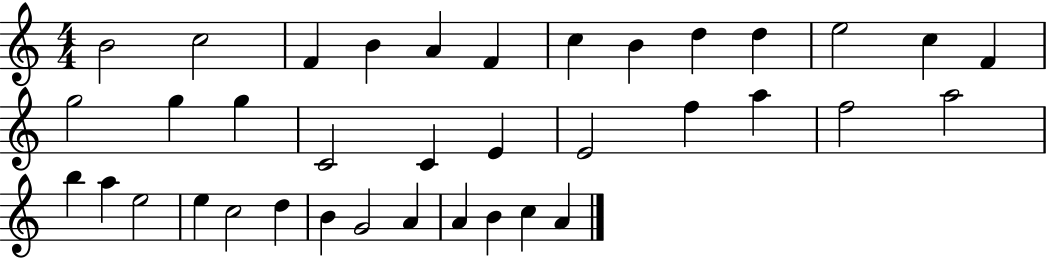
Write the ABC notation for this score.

X:1
T:
M:4/4
L:1/8
K:C
B4 c4 | F2 B2 A2 F2 | c2 B2 d2 d2 | e4 c2 F2 |
g4 g2 g2 | C4 C2 E2 | E4 f2 a2 | f4 a4 |
b2 a2 e4 | e2 c4 d2 | B2 G4 A2 | A2 B2 c2 A2 |]